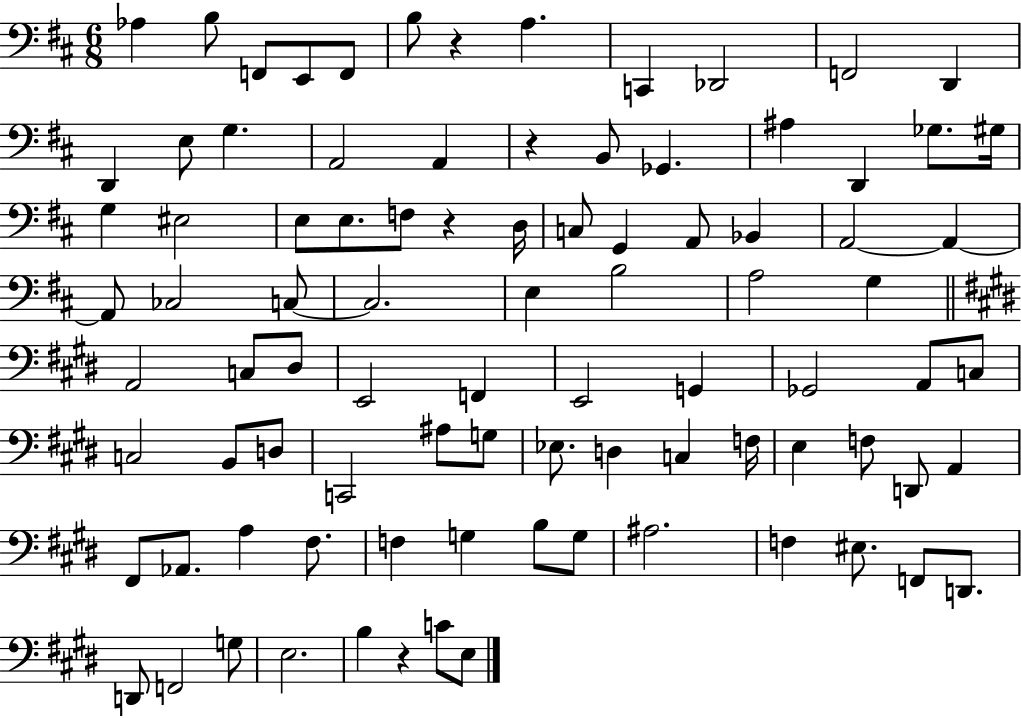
{
  \clef bass
  \numericTimeSignature
  \time 6/8
  \key d \major
  aes4 b8 f,8 e,8 f,8 | b8 r4 a4. | c,4 des,2 | f,2 d,4 | \break d,4 e8 g4. | a,2 a,4 | r4 b,8 ges,4. | ais4 d,4 ges8. gis16 | \break g4 eis2 | e8 e8. f8 r4 d16 | c8 g,4 a,8 bes,4 | a,2~ a,4~ | \break a,8 ces2 c8~ | c2. | e4 b2 | a2 g4 | \break \bar "||" \break \key e \major a,2 c8 dis8 | e,2 f,4 | e,2 g,4 | ges,2 a,8 c8 | \break c2 b,8 d8 | c,2 ais8 g8 | ees8. d4 c4 f16 | e4 f8 d,8 a,4 | \break fis,8 aes,8. a4 fis8. | f4 g4 b8 g8 | ais2. | f4 eis8. f,8 d,8. | \break d,8 f,2 g8 | e2. | b4 r4 c'8 e8 | \bar "|."
}